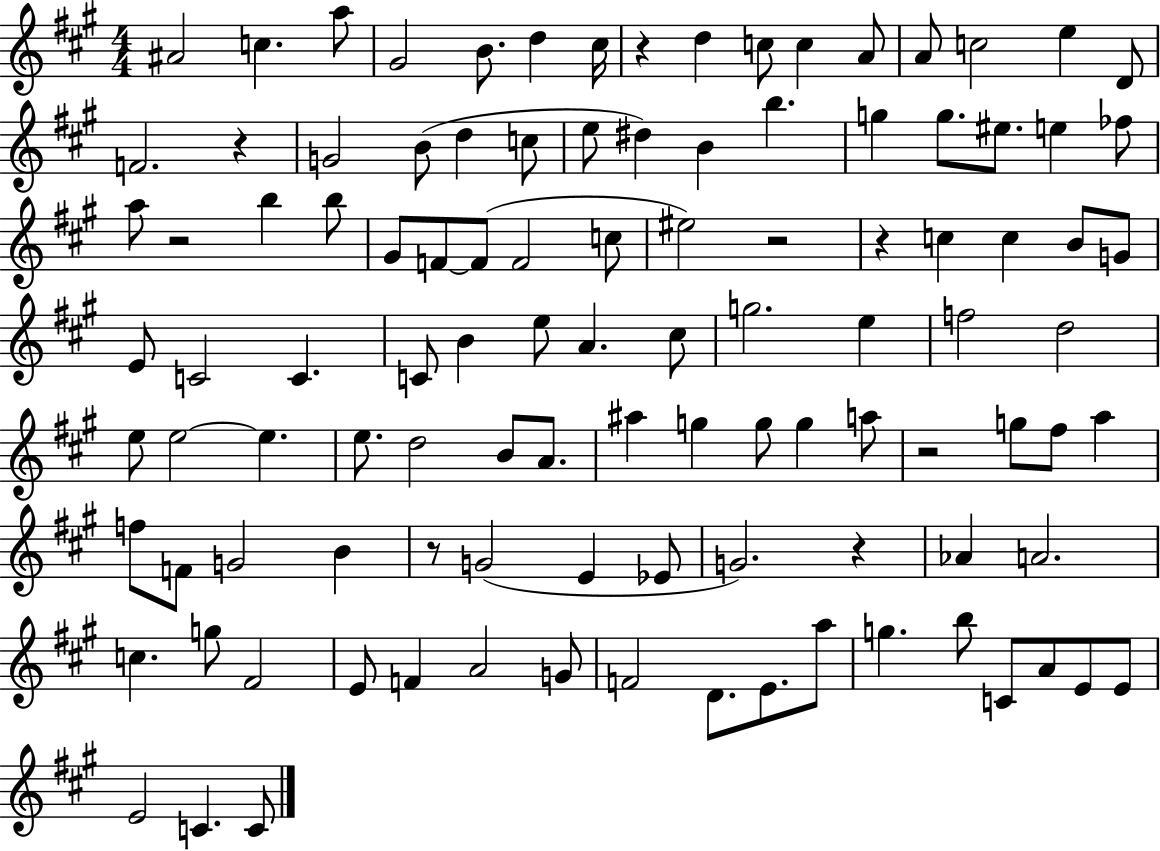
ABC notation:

X:1
T:
M:4/4
L:1/8
K:A
^A4 =c3 =a | G4 B3/2 d2 c/2 | z2 d2 =c =c2 A | A =c4 e2 D |
=F6 z2 | =G4 (B d2 =c | e ^d2) B2 b3 | =g2 =g3/2 ^e3/2 =e2 _f |
a z4 b2 b | G =F- (=F =F4 =c | ^e4) z4 | z2 =c2 =c2 B =G |
E =C4 =C3 | =C B2 e A3 ^c | =g6 e2 | =f4 d4 |
e e4- e3 | e3/2 d4 B A3/2 | ^a2 =g2 =g =g2 =a | z4 =g f a2 |
=f =F =G4 B2 | z (=G4 E2 _E | =G6) z2 | _A2 =A6 |
=c3 =g F4 | E =F2 A4 =G | =F4 D3/2 E3/2 a | =g3 b =C A E E |
E4 =C3 =C |]